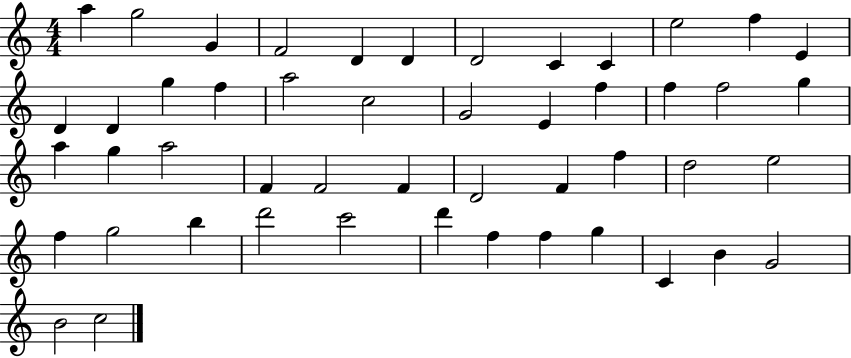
X:1
T:
M:4/4
L:1/8
K:C
a2 g4 G2 | F4 D2 D2 | D4 C2 C2 | e4 f2 E2 |
D2 D2 g2 f2 | a4 c4 | G4 E2 f2 | f2 f4 g2 |
a2 g2 a4 | F2 F4 F2 | D4 F2 f2 | d4 e4 |
f2 g4 b2 | d'4 c'4 | d'2 f2 f2 g2 | C2 B2 G4 |
B4 c4 |]